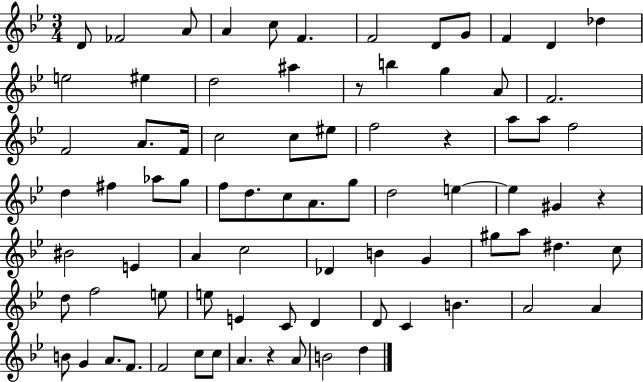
X:1
T:
M:3/4
L:1/8
K:Bb
D _F4 A | A2 c F3 | F4 D G | F2 D2 _d2 |
=e4 ^e2 | d4 ^a2 | z =b2 g2 A | F6 |
F4 A3/2 F/2 | c4 c ^e | f4 z2 | a a f4 |
d2 ^f2 _a g | f d3/2 c A3/2 g | d4 =e2- | =e2 ^G2 z2 |
^B4 =E2 | A2 c4 | _D2 =B2 G2 | ^g a ^d3 c |
d f4 =e | =e =E2 C D2 | D C2 =B3 | A4 A2 |
=B G2 A3/2 F3/2 | F4 c c | A3 z2 A | =B4 d2 |]